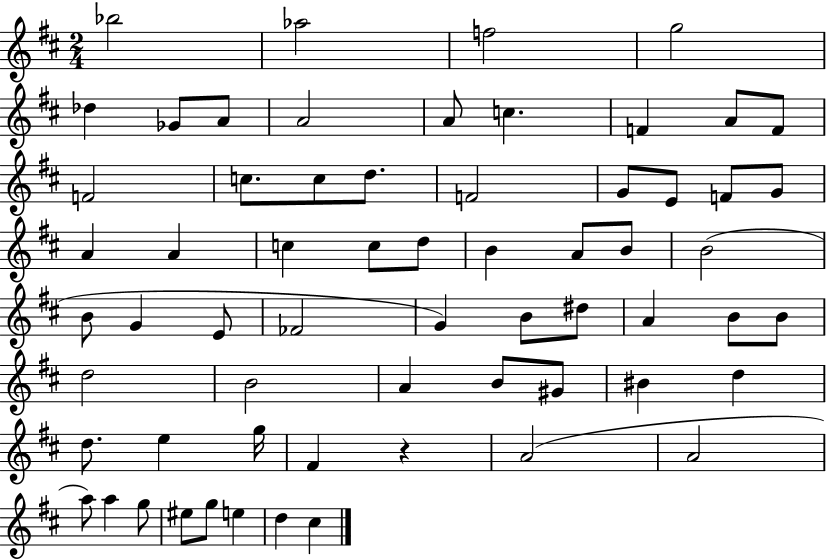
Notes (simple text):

Bb5/h Ab5/h F5/h G5/h Db5/q Gb4/e A4/e A4/h A4/e C5/q. F4/q A4/e F4/e F4/h C5/e. C5/e D5/e. F4/h G4/e E4/e F4/e G4/e A4/q A4/q C5/q C5/e D5/e B4/q A4/e B4/e B4/h B4/e G4/q E4/e Fb4/h G4/q B4/e D#5/e A4/q B4/e B4/e D5/h B4/h A4/q B4/e G#4/e B#4/q D5/q D5/e. E5/q G5/s F#4/q R/q A4/h A4/h A5/e A5/q G5/e E#5/e G5/e E5/q D5/q C#5/q